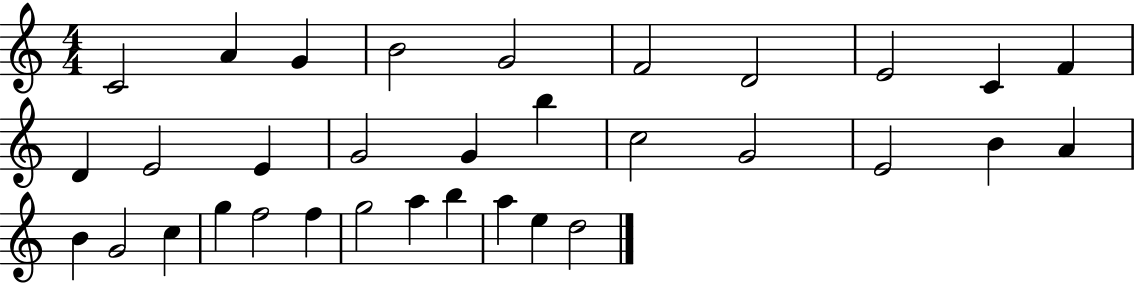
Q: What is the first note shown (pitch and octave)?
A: C4